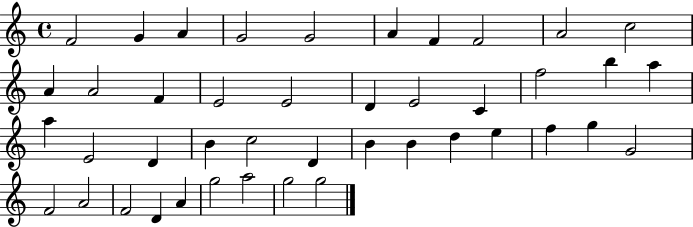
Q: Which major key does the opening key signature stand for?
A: C major